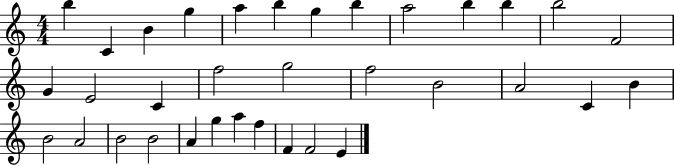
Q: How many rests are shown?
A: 0